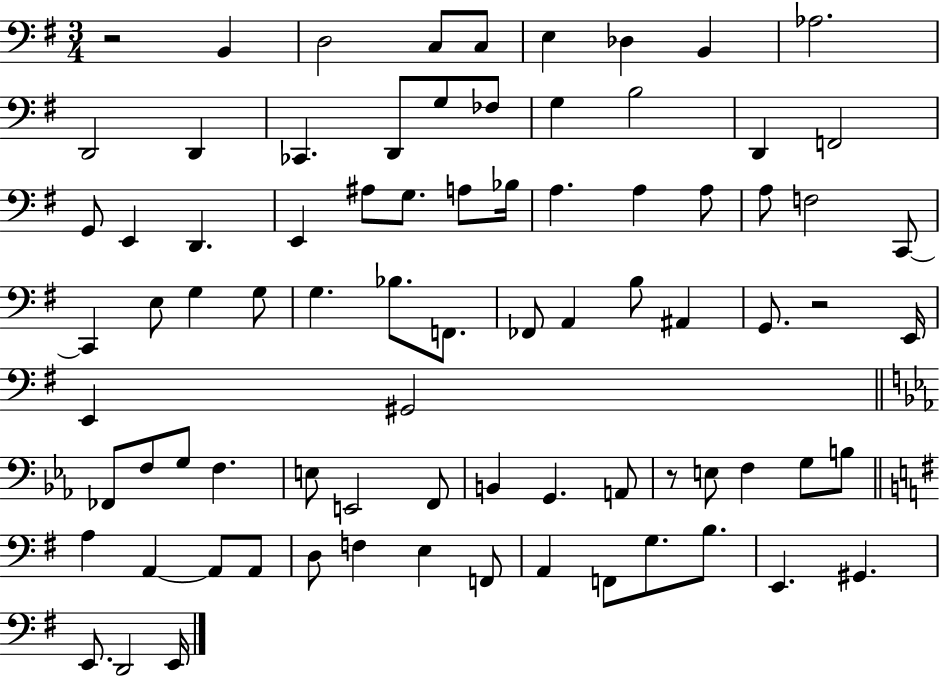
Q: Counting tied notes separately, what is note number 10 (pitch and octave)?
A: D2